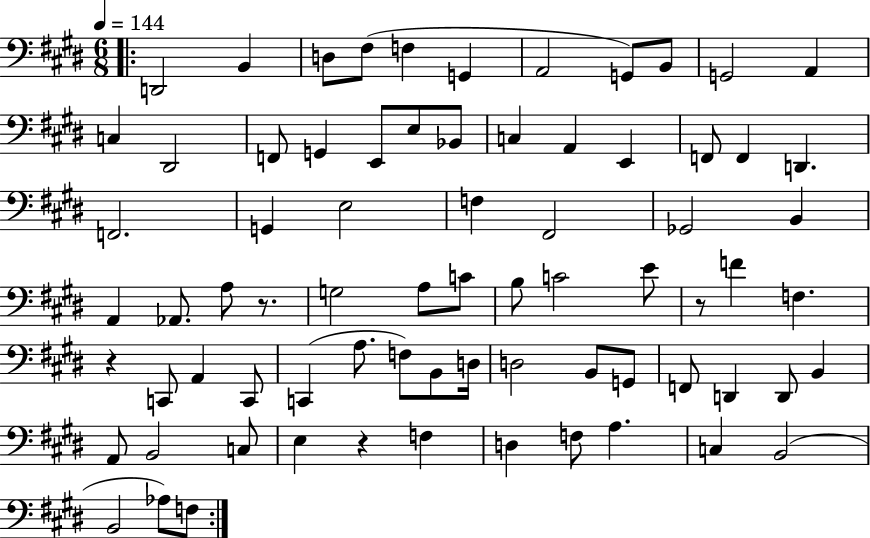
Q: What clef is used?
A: bass